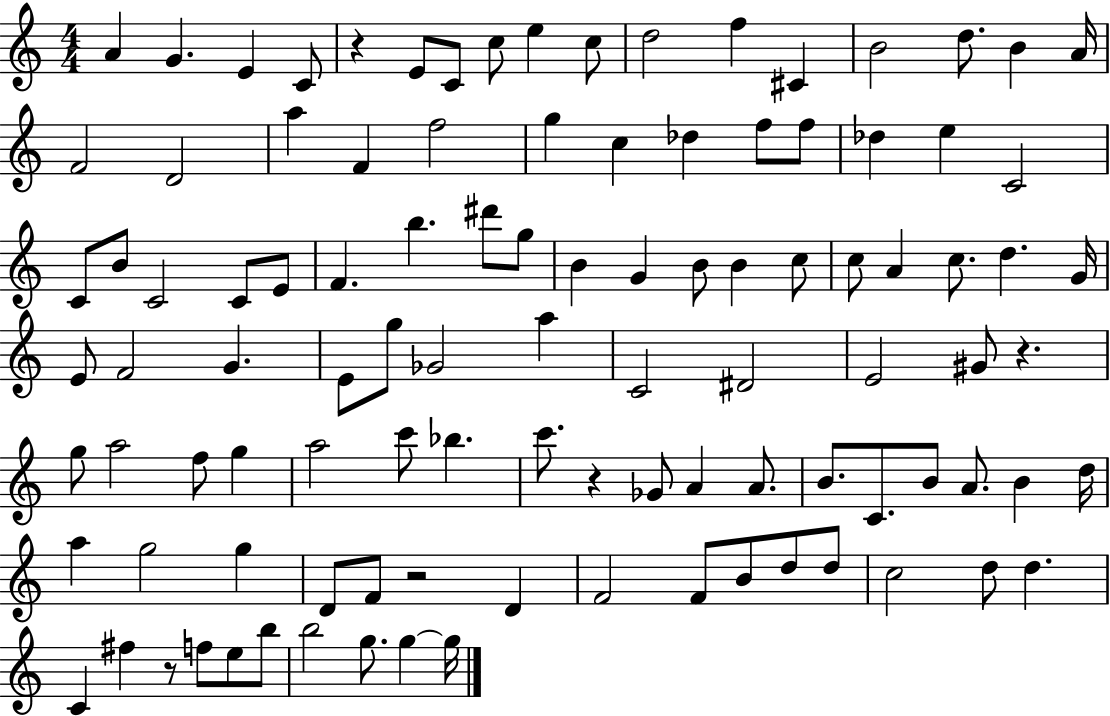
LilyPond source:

{
  \clef treble
  \numericTimeSignature
  \time 4/4
  \key c \major
  a'4 g'4. e'4 c'8 | r4 e'8 c'8 c''8 e''4 c''8 | d''2 f''4 cis'4 | b'2 d''8. b'4 a'16 | \break f'2 d'2 | a''4 f'4 f''2 | g''4 c''4 des''4 f''8 f''8 | des''4 e''4 c'2 | \break c'8 b'8 c'2 c'8 e'8 | f'4. b''4. dis'''8 g''8 | b'4 g'4 b'8 b'4 c''8 | c''8 a'4 c''8. d''4. g'16 | \break e'8 f'2 g'4. | e'8 g''8 ges'2 a''4 | c'2 dis'2 | e'2 gis'8 r4. | \break g''8 a''2 f''8 g''4 | a''2 c'''8 bes''4. | c'''8. r4 ges'8 a'4 a'8. | b'8. c'8. b'8 a'8. b'4 d''16 | \break a''4 g''2 g''4 | d'8 f'8 r2 d'4 | f'2 f'8 b'8 d''8 d''8 | c''2 d''8 d''4. | \break c'4 fis''4 r8 f''8 e''8 b''8 | b''2 g''8. g''4~ g''16 | \bar "|."
}